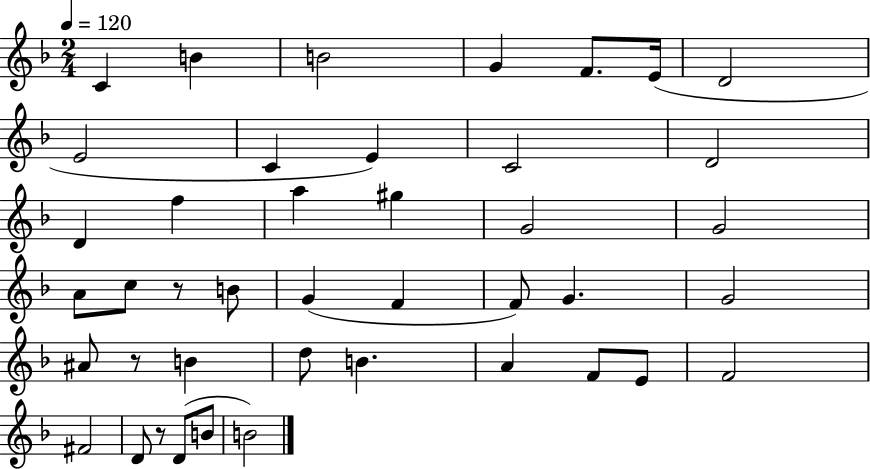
C4/q B4/q B4/h G4/q F4/e. E4/s D4/h E4/h C4/q E4/q C4/h D4/h D4/q F5/q A5/q G#5/q G4/h G4/h A4/e C5/e R/e B4/e G4/q F4/q F4/e G4/q. G4/h A#4/e R/e B4/q D5/e B4/q. A4/q F4/e E4/e F4/h F#4/h D4/e R/e D4/e B4/e B4/h